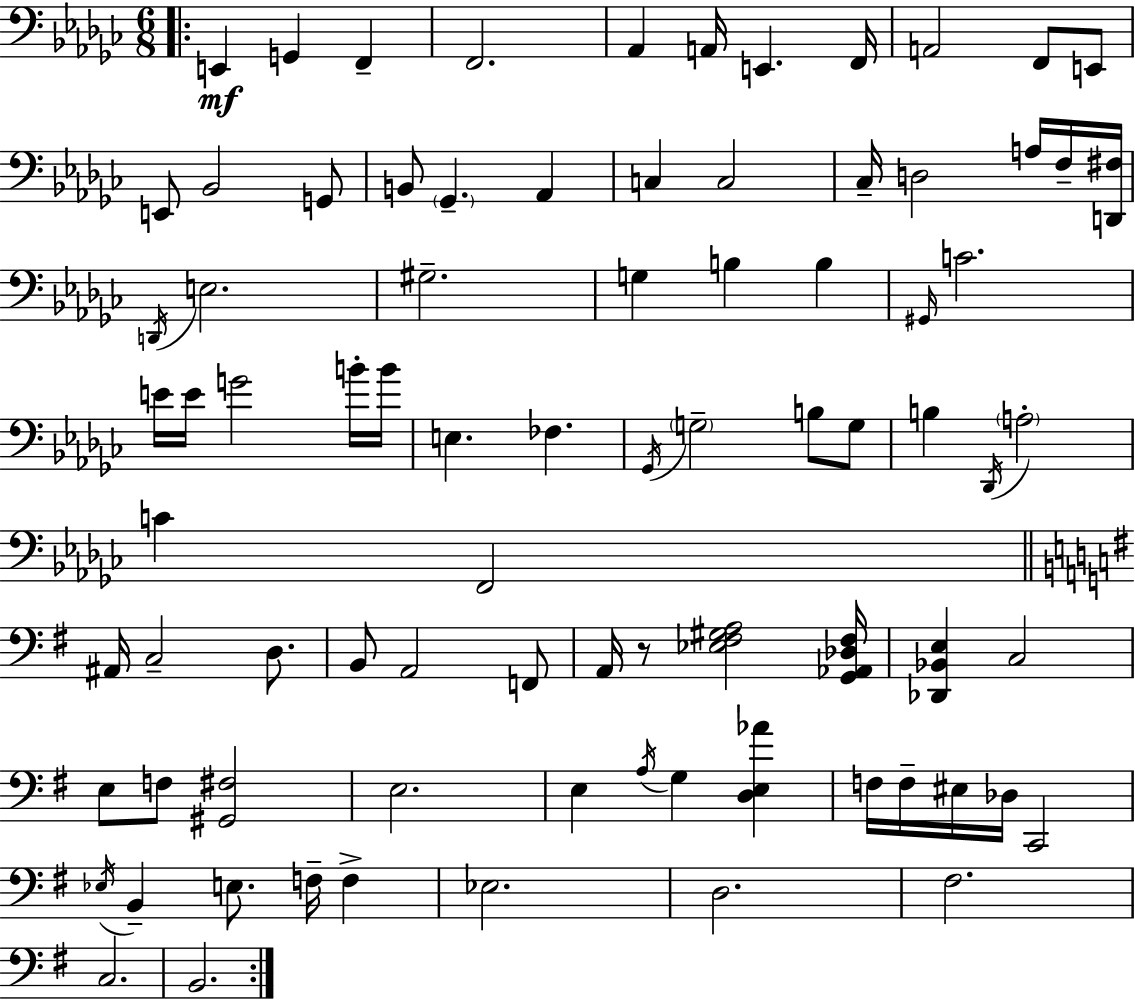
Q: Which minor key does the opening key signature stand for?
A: Eb minor